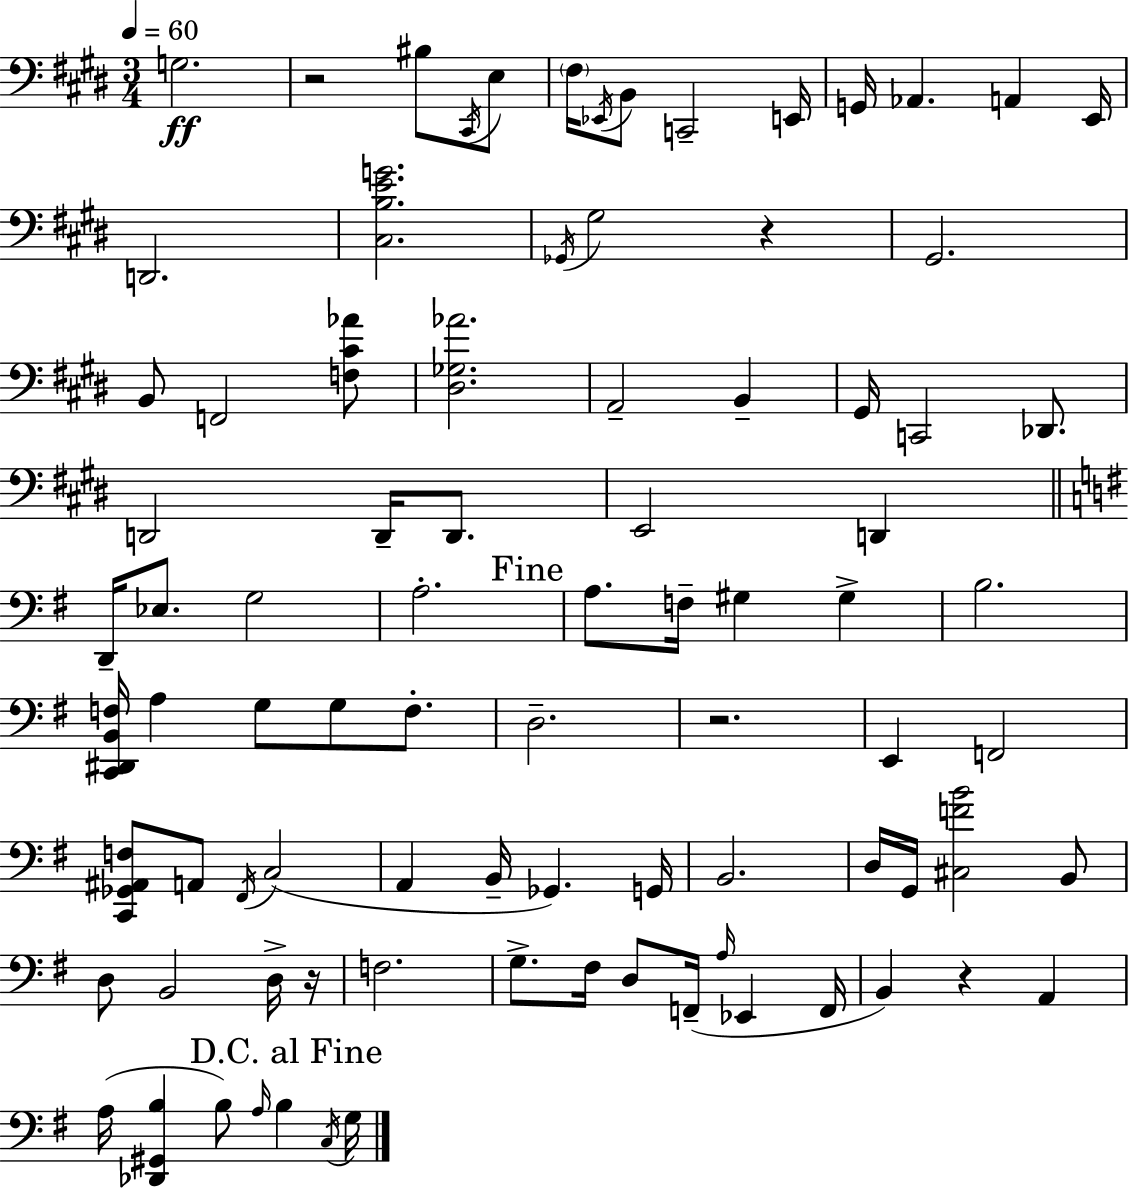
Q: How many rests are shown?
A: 5